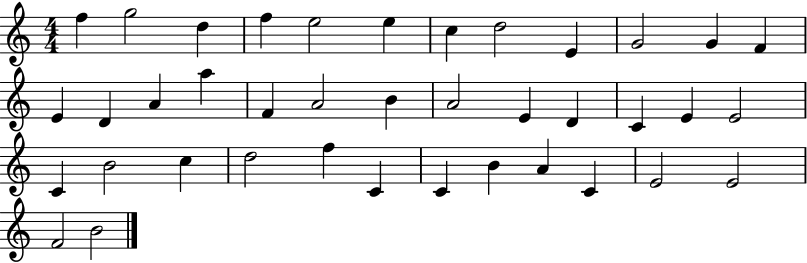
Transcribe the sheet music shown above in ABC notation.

X:1
T:
M:4/4
L:1/8
K:C
f2 g4 d2 | f2 e4 e2 | c2 d4 E2 | G4 G2 F2 |
E2 D2 A2 a2 | F2 A4 B2 | A4 E2 D2 | C2 E2 E4 |
C2 B4 c2 | d4 f2 C2 | C2 B2 A2 C2 | E4 E4 |
F4 B4 |]